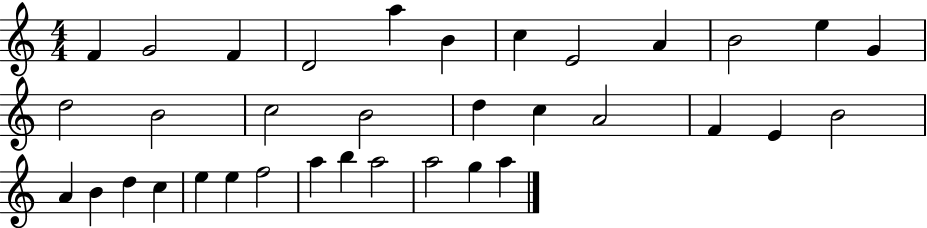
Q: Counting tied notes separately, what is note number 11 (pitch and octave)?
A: E5